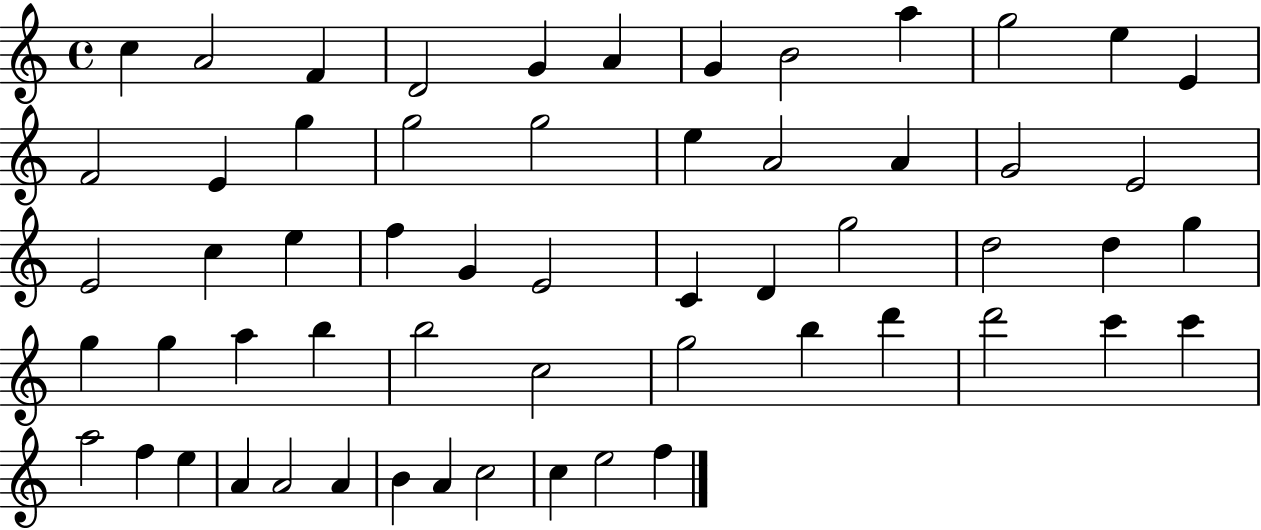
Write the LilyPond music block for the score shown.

{
  \clef treble
  \time 4/4
  \defaultTimeSignature
  \key c \major
  c''4 a'2 f'4 | d'2 g'4 a'4 | g'4 b'2 a''4 | g''2 e''4 e'4 | \break f'2 e'4 g''4 | g''2 g''2 | e''4 a'2 a'4 | g'2 e'2 | \break e'2 c''4 e''4 | f''4 g'4 e'2 | c'4 d'4 g''2 | d''2 d''4 g''4 | \break g''4 g''4 a''4 b''4 | b''2 c''2 | g''2 b''4 d'''4 | d'''2 c'''4 c'''4 | \break a''2 f''4 e''4 | a'4 a'2 a'4 | b'4 a'4 c''2 | c''4 e''2 f''4 | \break \bar "|."
}